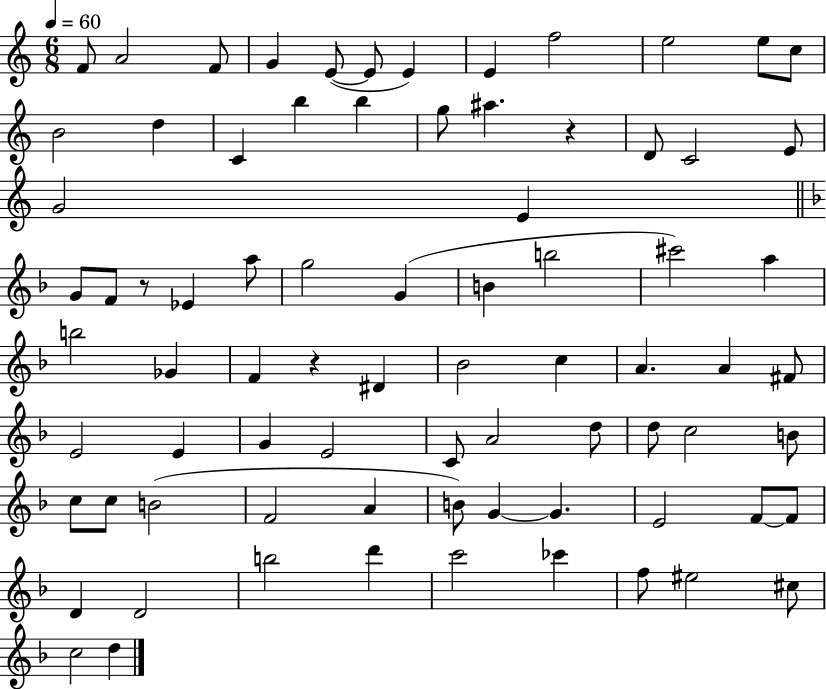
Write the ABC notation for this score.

X:1
T:
M:6/8
L:1/8
Q:1/4=60
K:C
F A4 F | G2 (E- E E2) | E2 f4 | e4 e c |
B4 d2 | C2 b2 b2 | g ^a3 z2 | D C4 E |
G4 E2 ||
K:F
G F z _E2 a | g4 (G2 | =B2 =b4 | ^c'4) a2 |
=b4 _G2 | F2 z2 ^D2 | B4 c2 | A3 A2 ^F |
E4 E2 | G2 E4 | C A4 d | d c4 =B |
c c (=B4 | F4 A2 | =B) G2- G3 | E4 F- F |
D2 D4 | =b4 d'2 | c'4 _c'2 | f ^e4 ^c |
c4 d2 |]